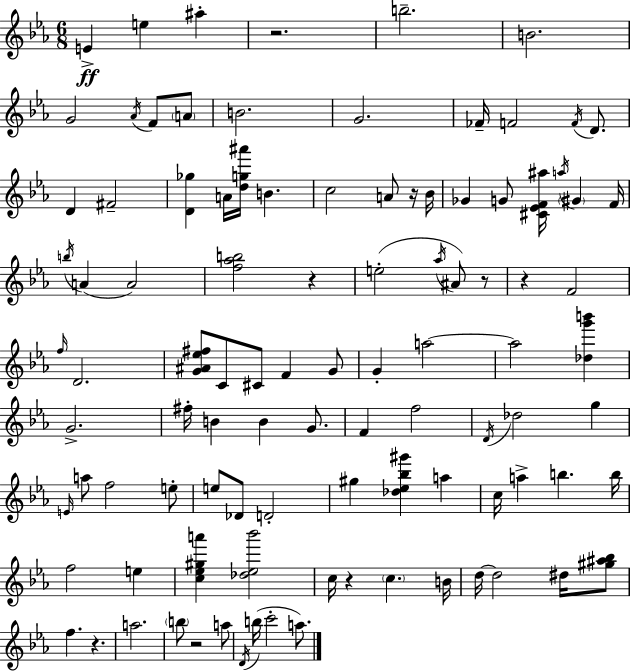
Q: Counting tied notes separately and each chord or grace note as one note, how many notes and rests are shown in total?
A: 100